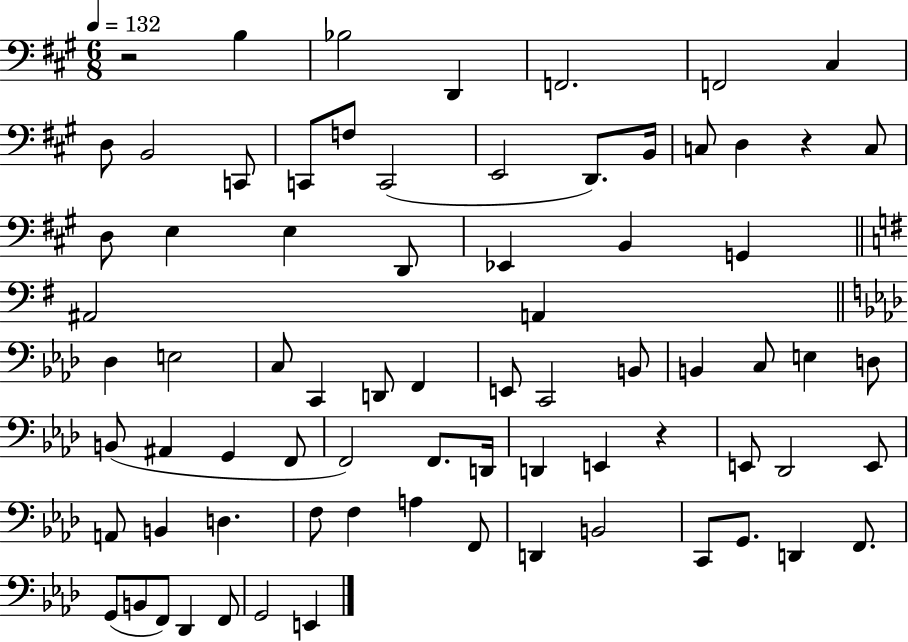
X:1
T:
M:6/8
L:1/8
Q:1/4=132
K:A clef=bass
z4 B,2 | _B,4 D,,2 | =F,,6 | =F,,4 C,2 |
D, B,,4 =C,, | =C,, =F, (=C,,4 | E,,4 D,,3/2) B,,/2 | =C, D,2 z2 =C, |
D, E,2 E,2 D,, | _E,,2 B,,2 =G,,2 ||
K:Em clef=bass
^A,,4 =A,,2 ||
K:Ab clef=bass
D,2 =E,4 | C, C,,2 =D,, F,,2 | =E,, C,,4 =B,, | =B,,2 C, =E,2 =D, |
(=B,, ^A,,2 G,,2 F,, | F,,4) F,,3/2 =D,,/2 | =D,,2 =E,,2 z2 | =E,, D,,4 =E,, |
=A,, =B,,2 =D,3 | F, F,2 =A,2 F,, | =D,,2 =B,,4 | C,, G,,3/2 =D,,2 F,,3/2 |
(G,, =B,, F,,) D,,2 F,, | G,,4 =E,,2 |]